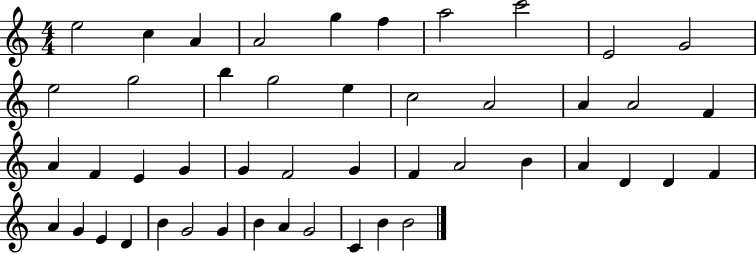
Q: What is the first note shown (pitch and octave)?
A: E5